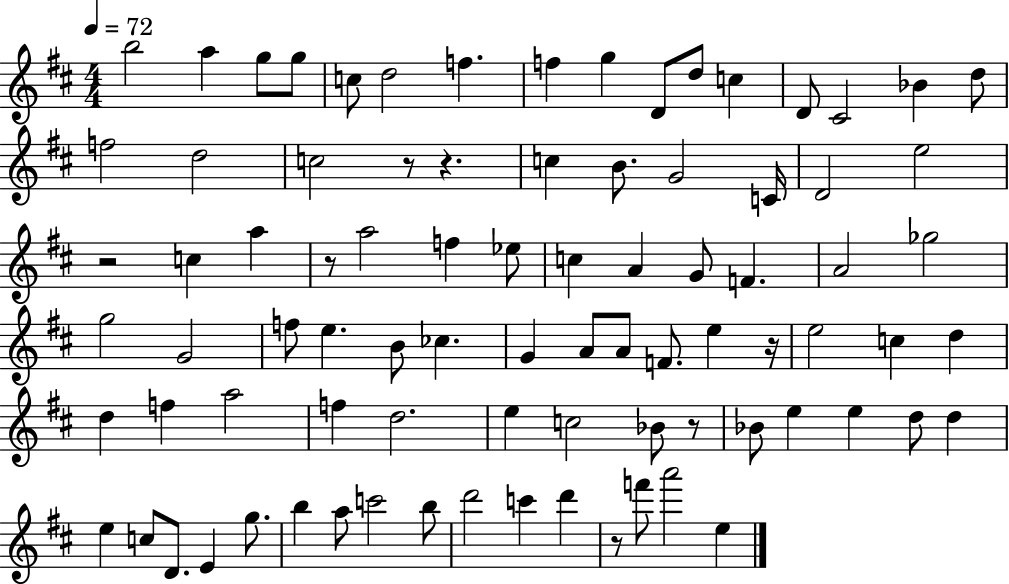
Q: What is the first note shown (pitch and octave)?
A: B5